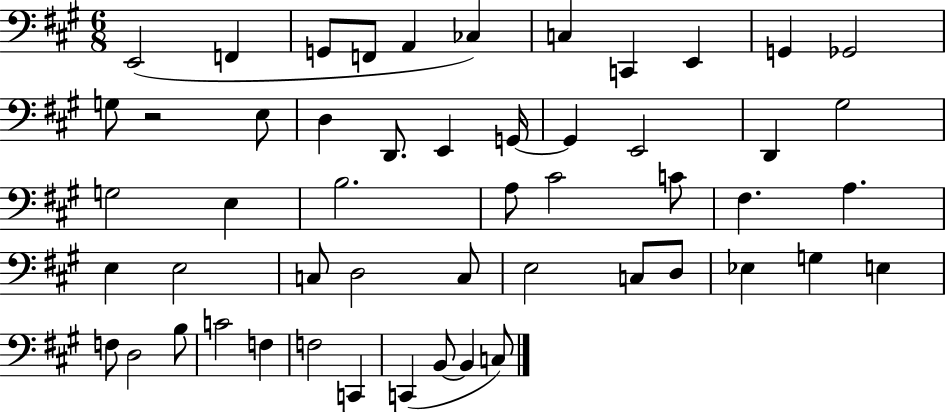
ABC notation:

X:1
T:
M:6/8
L:1/8
K:A clef=bass
(E,,4 =F,,2 | =G,, =F,, A,,2 _C,2) | =C,2 =C,,2 E,,2 | =G,,2 _G,,4 |
=G, z4 E, | D,2 D,,3/2 E,,2 =G,,/2- | =G,,2 E,,4 | D,,2 G,4 |
=G,4 E,2 | B,6 | A, C4 =C | F,3 A,3 |
E,2 E,4 | =C, D,4 =C, | E,4 =C, D, | _E,2 =G,2 =E,2 |
=F, D,4 B, | =C4 =F,2 | =F,4 =C,,2 | (=C,,2 B,,- B,,2 =C,) |]